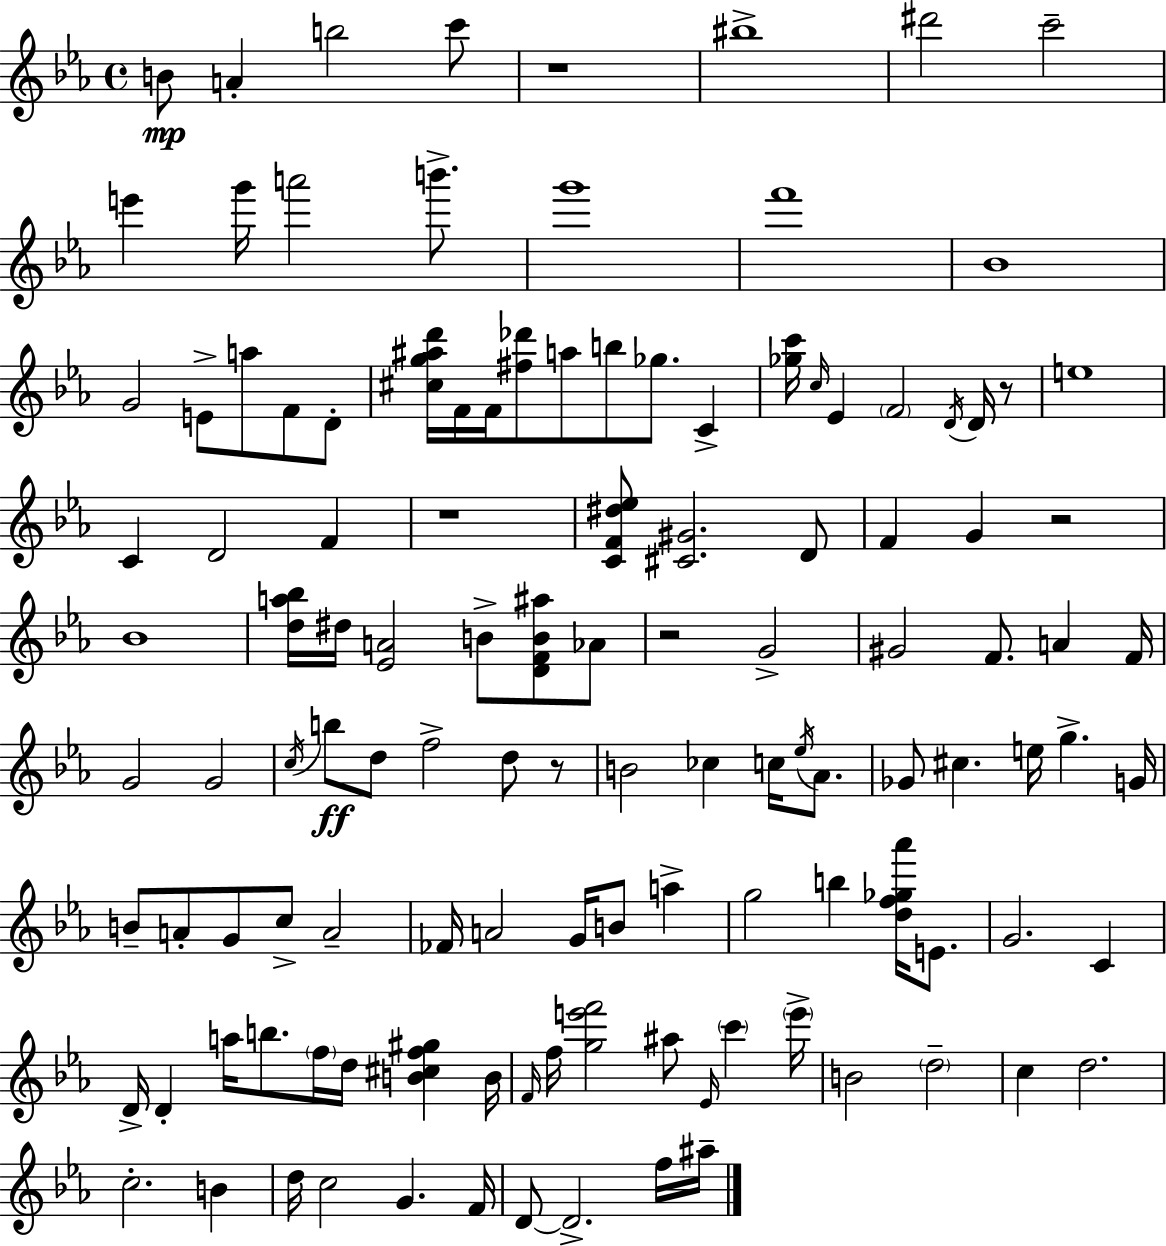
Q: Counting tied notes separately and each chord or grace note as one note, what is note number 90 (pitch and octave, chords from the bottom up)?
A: A5